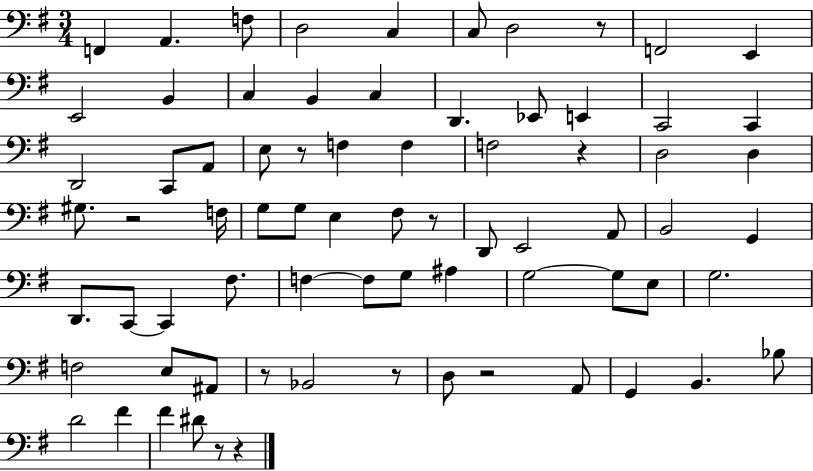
{
  \clef bass
  \numericTimeSignature
  \time 3/4
  \key g \major
  f,4 a,4. f8 | d2 c4 | c8 d2 r8 | f,2 e,4 | \break e,2 b,4 | c4 b,4 c4 | d,4. ees,8 e,4 | c,2 c,4 | \break d,2 c,8 a,8 | e8 r8 f4 f4 | f2 r4 | d2 d4 | \break gis8. r2 f16 | g8 g8 e4 fis8 r8 | d,8 e,2 a,8 | b,2 g,4 | \break d,8. c,8~ c,4 fis8. | f4~ f8 g8 ais4 | g2~ g8 e8 | g2. | \break f2 e8 ais,8 | r8 bes,2 r8 | d8 r2 a,8 | g,4 b,4. bes8 | \break d'2 fis'4 | fis'4 dis'8 r8 r4 | \bar "|."
}